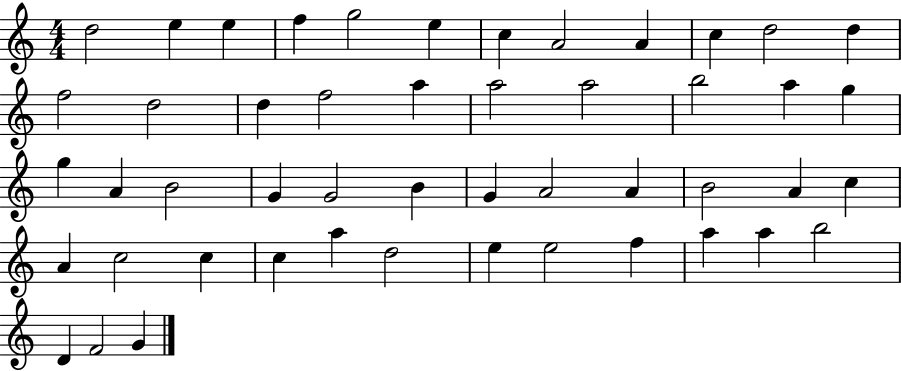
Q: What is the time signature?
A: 4/4